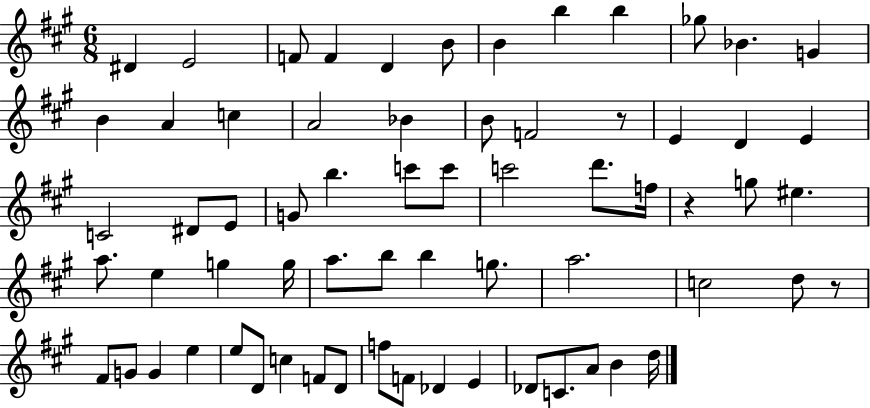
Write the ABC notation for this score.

X:1
T:
M:6/8
L:1/8
K:A
^D2 E4 | =F =F2 D2 B | B2 b2 b2 | _g _B3 =G2 |
B2 A2 =c2 | A4 _B2 | B =F4 z | E2 D2 E2 |
=C4 ^D E | =G b3 =c' =c' | =c'4 d'3/2 =f/2 | z2 =g ^e3 |
a3/2 e2 =g2 =g/2 | a3/2 b b2 =g3/2 | a6 | =c4 d z |
F =G =G2 e2 | e D =c2 =F D | =f =F _D2 E2 | _D =C3/2 A B2 =d/2 |]